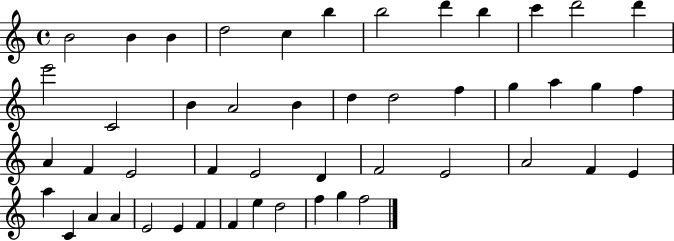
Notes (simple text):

B4/h B4/q B4/q D5/h C5/q B5/q B5/h D6/q B5/q C6/q D6/h D6/q E6/h C4/h B4/q A4/h B4/q D5/q D5/h F5/q G5/q A5/q G5/q F5/q A4/q F4/q E4/h F4/q E4/h D4/q F4/h E4/h A4/h F4/q E4/q A5/q C4/q A4/q A4/q E4/h E4/q F4/q F4/q E5/q D5/h F5/q G5/q F5/h